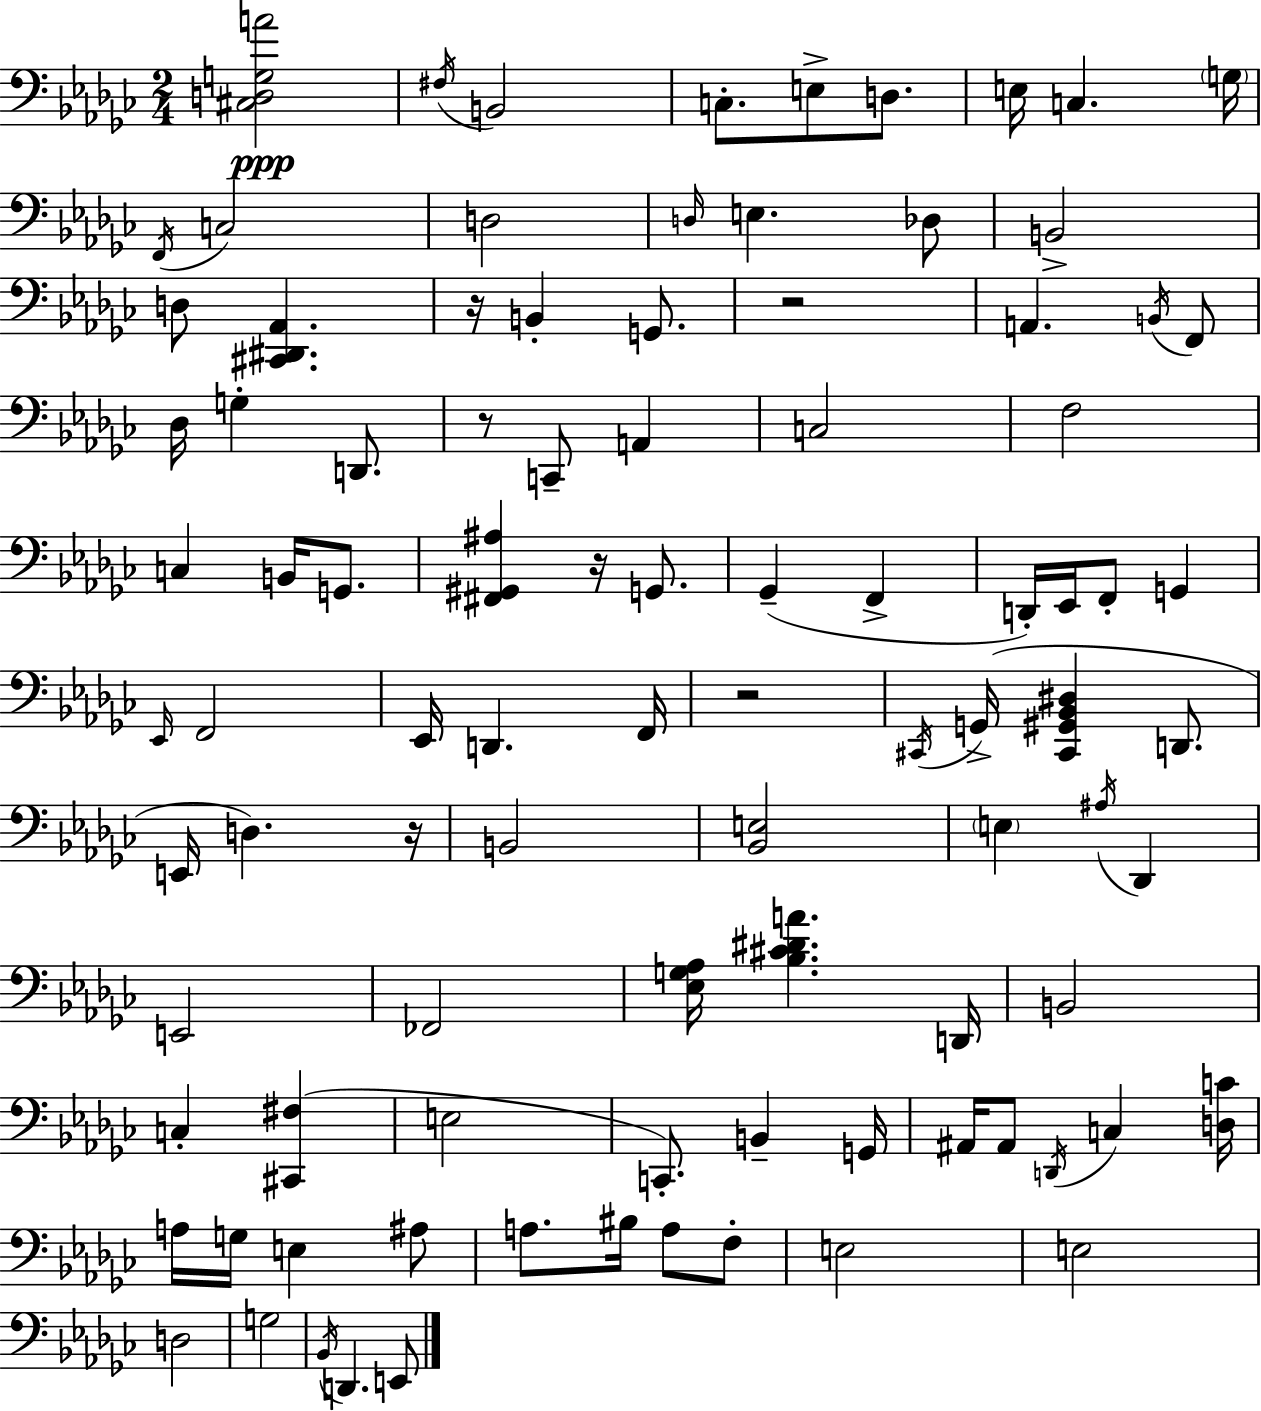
X:1
T:
M:2/4
L:1/8
K:Ebm clef=bass
!ppp![^C,=D,=G,=A]4 | {/^F,/2} =B,,4 | .=C,3/2 !accent!=E, =D,3/2 | =E,/2 =C,3 =G,/2 |
{/F,,/2} =C,4 | =D,4 | {=D,/2} =E,3 _D, | !accent!=B,,4 |
=D, [^C,,^D,,A,,]3 | z/2 .=B,,2 =G,,3/2 | z4 | =A,,3 {/=B,,/2} F,, |
D,/2 .=G,2 =D,,3/2 | z !tenuto!=C,, =A,,2 | =C,4 | F,4 |
=C,2 =B,,/2 =G,,3/2 | [^F,,^G,,^A,]2 z/2 =G,,3/2 | (!tenuto!G,,2 !accent!F,,2 | .=D,,/2) E,,/2 .F,, =G,,2 |
{E,,/2} F,,4 | E,,/2 =D,,3 F,,/2 | z4 | {/^C,,/2} (!accent!=G,,/2 [^C,,^G,,B,,^D,]2 =D,,3/2 |
=E,,/2 =D,3) z/2 | =B,,4 | [B,,=E,]4 | =E,2 {/^A,/2} D,,2 |
=E,,4 | _F,,4 | [E,=G,A,]/2 [B,^C^D=A]3 =D,,/2 | =B,,4 |
.=C,2 ([^C,,^F,]2 | =E,4 | .=C,,3/2) !tenuto!=B,,2 =G,,/2 | ^A,,/2 ^A,, {/=D,,/2} =C,2 [=D,=C]/2 |
=A,/2 =G,/2 =E,2 ^A, | =A,3/2 ^B,/2 =A, .F, | =E,4 | =E,4 |
=D,4 | =G,4 | {/B,,/2} =D,,3 =E,, |]